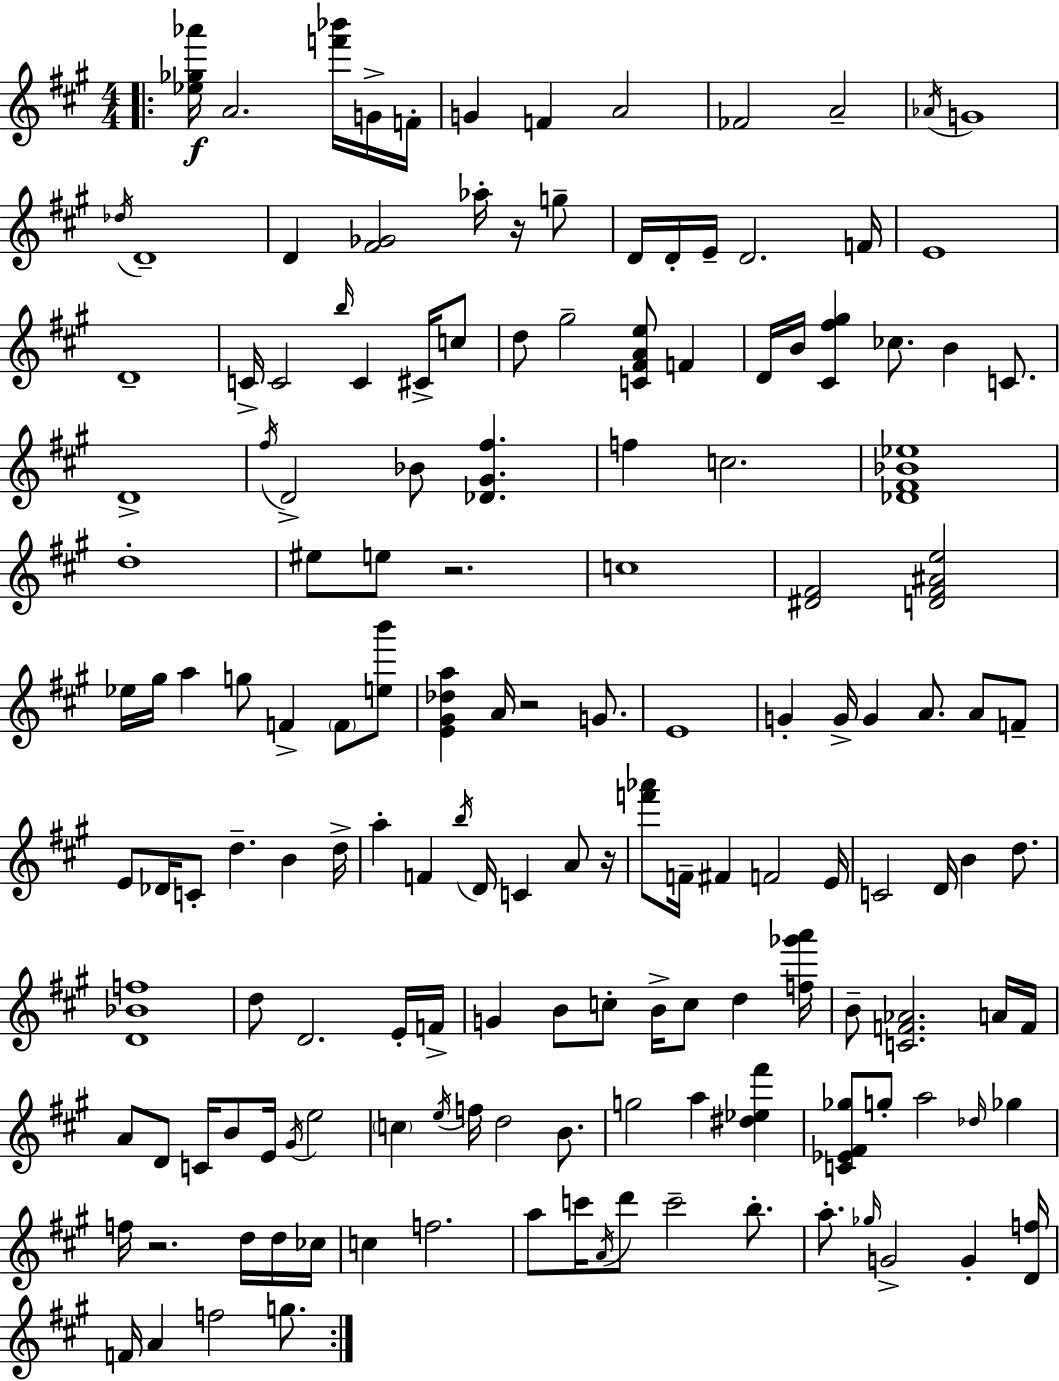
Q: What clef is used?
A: treble